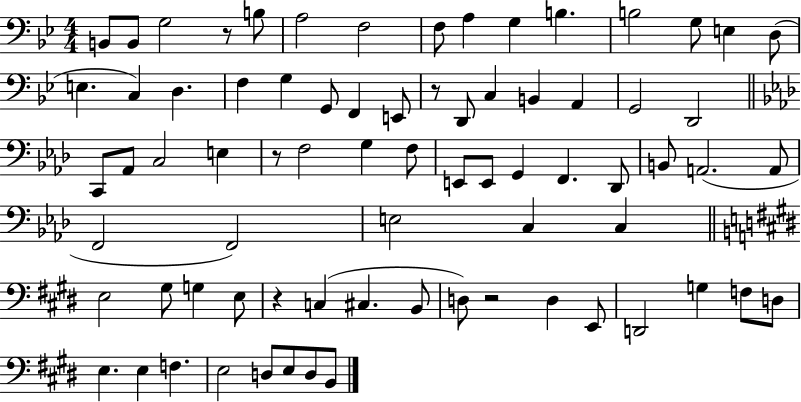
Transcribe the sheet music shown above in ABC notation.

X:1
T:
M:4/4
L:1/8
K:Bb clef=bass
=B,, =B,, G,4 z =B, | A,4 F,4 | F, A,2 G,2 =B,3 | =B,4 G, =E,2 (D, |
=E,3 C,2) D,3 | F,2 G,2 G,, F,,2 =E,, | z D,, C,2 =B,,2 A,,2 | G,,4 D,,4 ||
K:Fm clef=bass
C,, A,, C,4 =E,2 | z F,4 G,2 F, | =E,, =E,, G,,2 F,,3 D,, | =B,, (=A,,6 =A,, |
F,,4 F,,4) | =E,4 C,2 C,2 ||
K:E clef=bass
E,4 G, =G,2 E, | z2 (=C,2 ^C,3 B,, | =D,) z4 =D,2 E,, | =D,,4 =G,2 =F, =D, |
E,3 E,2 =F,3 | E,4 =D, E, =D, B,, |]